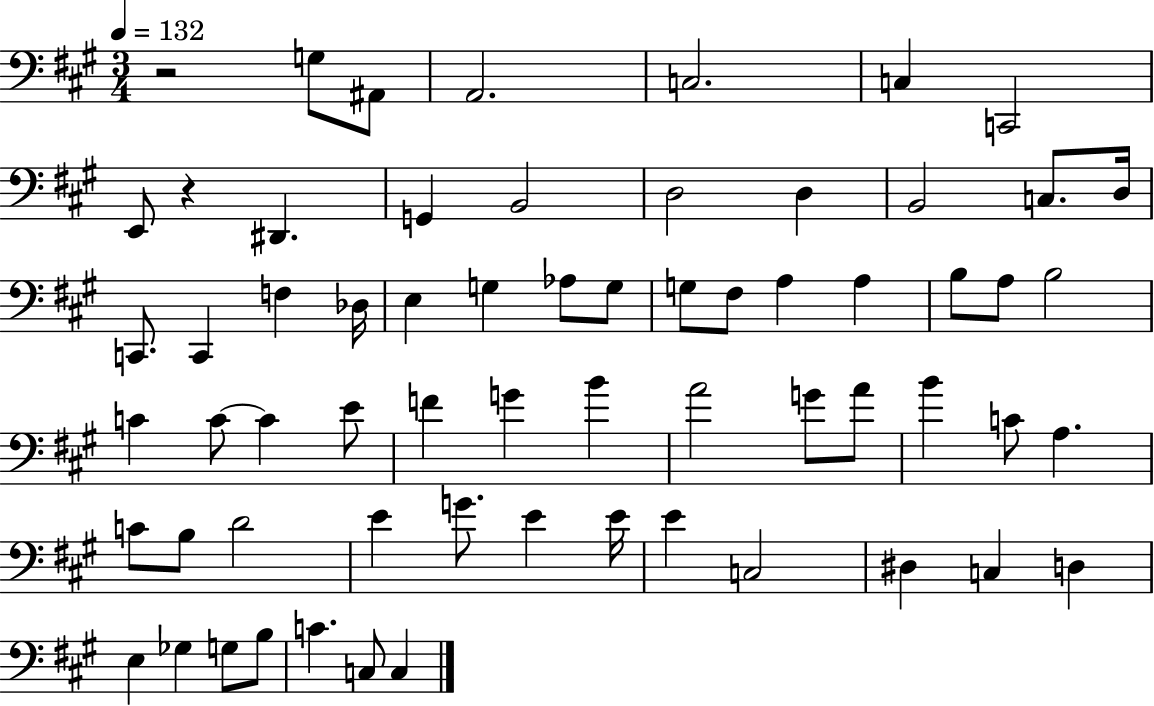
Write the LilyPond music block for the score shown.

{
  \clef bass
  \numericTimeSignature
  \time 3/4
  \key a \major
  \tempo 4 = 132
  r2 g8 ais,8 | a,2. | c2. | c4 c,2 | \break e,8 r4 dis,4. | g,4 b,2 | d2 d4 | b,2 c8. d16 | \break c,8. c,4 f4 des16 | e4 g4 aes8 g8 | g8 fis8 a4 a4 | b8 a8 b2 | \break c'4 c'8~ c'4 e'8 | f'4 g'4 b'4 | a'2 g'8 a'8 | b'4 c'8 a4. | \break c'8 b8 d'2 | e'4 g'8. e'4 e'16 | e'4 c2 | dis4 c4 d4 | \break e4 ges4 g8 b8 | c'4. c8 c4 | \bar "|."
}